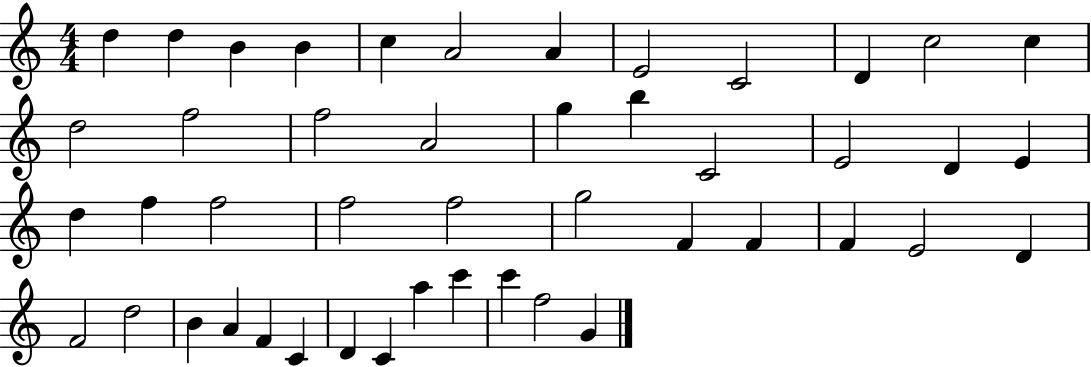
{
  \clef treble
  \numericTimeSignature
  \time 4/4
  \key c \major
  d''4 d''4 b'4 b'4 | c''4 a'2 a'4 | e'2 c'2 | d'4 c''2 c''4 | \break d''2 f''2 | f''2 a'2 | g''4 b''4 c'2 | e'2 d'4 e'4 | \break d''4 f''4 f''2 | f''2 f''2 | g''2 f'4 f'4 | f'4 e'2 d'4 | \break f'2 d''2 | b'4 a'4 f'4 c'4 | d'4 c'4 a''4 c'''4 | c'''4 f''2 g'4 | \break \bar "|."
}